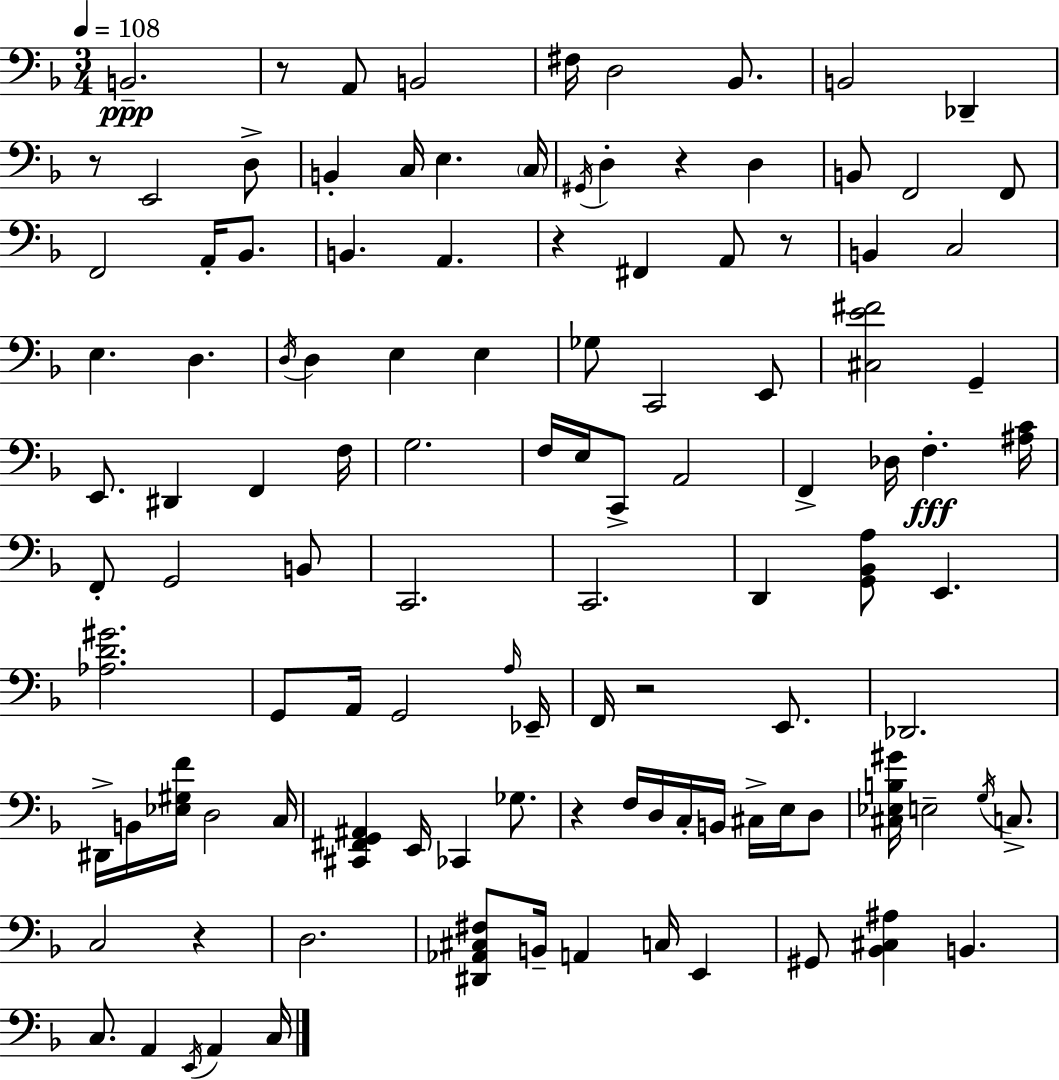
B2/h. R/e A2/e B2/h F#3/s D3/h Bb2/e. B2/h Db2/q R/e E2/h D3/e B2/q C3/s E3/q. C3/s {G#2/s} D3/q R/q D3/q B2/e F2/h F2/e F2/h A2/s Bb2/e. B2/q. A2/q. R/q F#2/q A2/e R/e B2/q C3/h E3/q. D3/q. {D3/s} D3/q E3/q E3/q Gb3/e C2/h E2/e [C#3,E4,F#4]/h G2/q E2/e. D#2/q F2/q F3/s G3/h. F3/s E3/s C2/e A2/h F2/q Db3/s F3/q. [A#3,C4]/s F2/e G2/h B2/e C2/h. C2/h. D2/q [G2,Bb2,A3]/e E2/q. [Ab3,D4,G#4]/h. G2/e A2/s G2/h {A3/s} Eb2/s F2/s R/h E2/e. Db2/h. D#2/s B2/s [Eb3,G#3,F4]/s D3/h C3/s [C#2,F#2,G2,A#2]/q E2/s Cb2/q Gb3/e. R/q F3/s D3/s C3/s B2/s C#3/s E3/s D3/e [C#3,Eb3,B3,G#4]/s E3/h {G3/s} C3/e. C3/h R/q D3/h. [D#2,Ab2,C#3,F#3]/e B2/s A2/q C3/s E2/q G#2/e [Bb2,C#3,A#3]/q B2/q. C3/e. A2/q {E2/s} A2/q C3/s